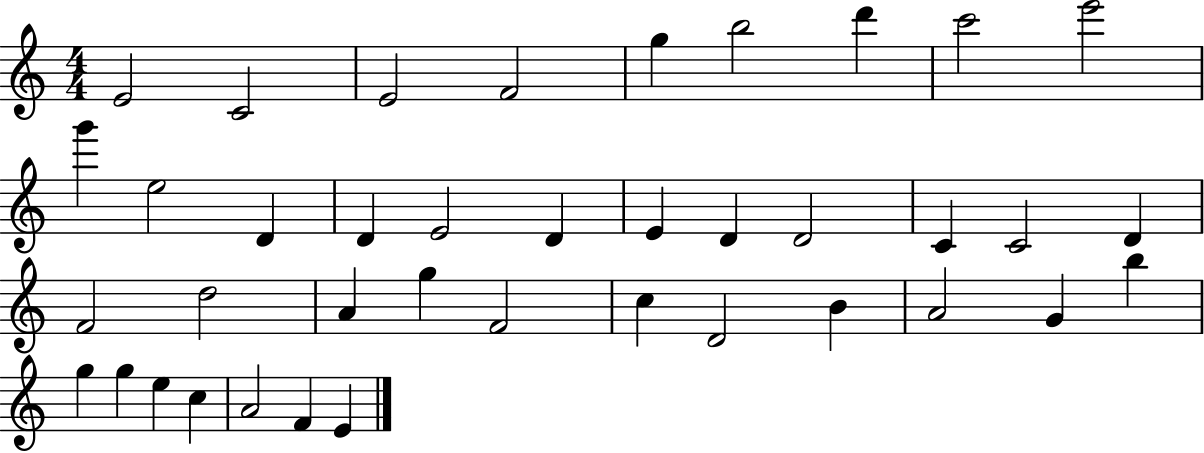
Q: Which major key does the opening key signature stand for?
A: C major